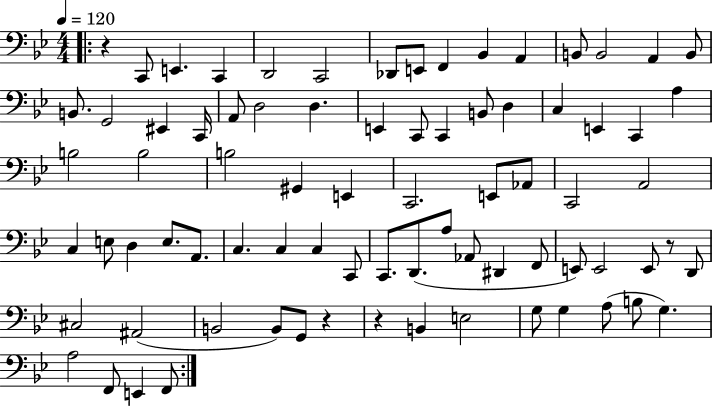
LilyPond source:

{
  \clef bass
  \numericTimeSignature
  \time 4/4
  \key bes \major
  \tempo 4 = 120
  \repeat volta 2 { \bar ".|:" r4 c,8 e,4. c,4 | d,2 c,2 | des,8 e,8 f,4 bes,4 a,4 | b,8 b,2 a,4 b,8 | \break b,8. g,2 eis,4 c,16 | a,8 d2 d4. | e,4 c,8 c,4 b,8 d4 | c4 e,4 c,4 a4 | \break b2 b2 | b2 gis,4 e,4 | c,2. e,8 aes,8 | c,2 a,2 | \break c4 e8 d4 e8. a,8. | c4. c4 c4 c,8 | c,8. d,8.( a8 aes,8 dis,4 f,8 | e,8) e,2 e,8 r8 d,8 | \break cis2 ais,2( | b,2 b,8) g,8 r4 | r4 b,4 e2 | g8 g4 a8( b8 g4.) | \break a2 f,8 e,4 f,8 | }
}